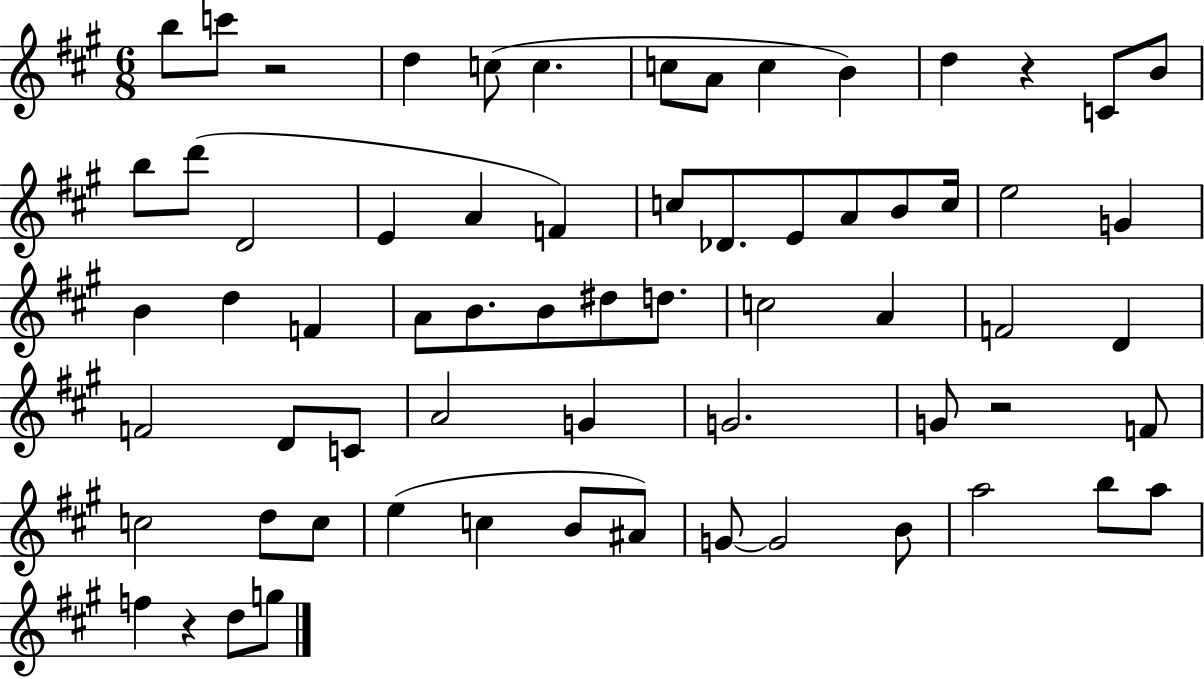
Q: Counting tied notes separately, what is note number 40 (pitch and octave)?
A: D4